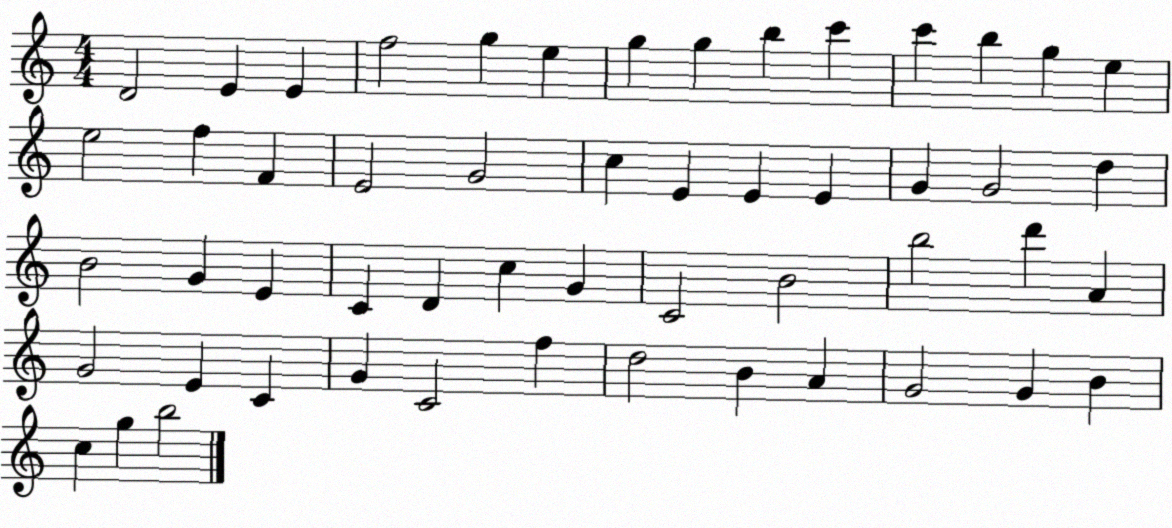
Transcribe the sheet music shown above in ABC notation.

X:1
T:
M:4/4
L:1/8
K:C
D4 E2 E2 | f4 g2 e2 | g2 g2 b2 c'2 | c'2 b2 g2 e2 |
e4 f2 F2 | E4 G4 | c2 E2 E2 E2 | G2 G4 d2 |
B4 G2 E2 | C2 D2 c2 G2 | C4 B4 | b4 d'2 A2 |
G4 E2 C2 | G2 C4 f2 | d4 B2 A2 | G4 G2 B2 |
c2 g2 b4 |]